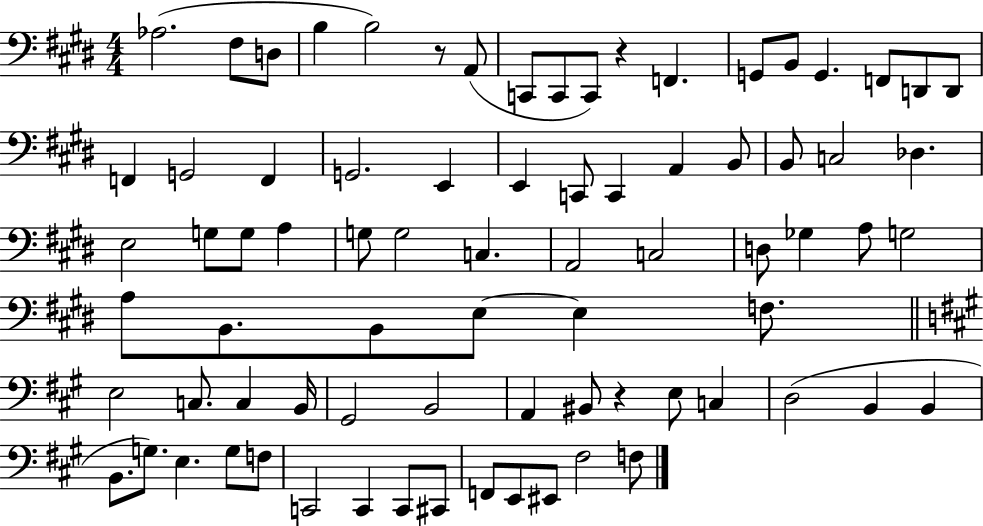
Ab3/h. F#3/e D3/e B3/q B3/h R/e A2/e C2/e C2/e C2/e R/q F2/q. G2/e B2/e G2/q. F2/e D2/e D2/e F2/q G2/h F2/q G2/h. E2/q E2/q C2/e C2/q A2/q B2/e B2/e C3/h Db3/q. E3/h G3/e G3/e A3/q G3/e G3/h C3/q. A2/h C3/h D3/e Gb3/q A3/e G3/h A3/e B2/e. B2/e E3/e E3/q F3/e. E3/h C3/e. C3/q B2/s G#2/h B2/h A2/q B#2/e R/q E3/e C3/q D3/h B2/q B2/q B2/e. G3/e. E3/q. G3/e F3/e C2/h C2/q C2/e C#2/e F2/e E2/e E#2/e F#3/h F3/e